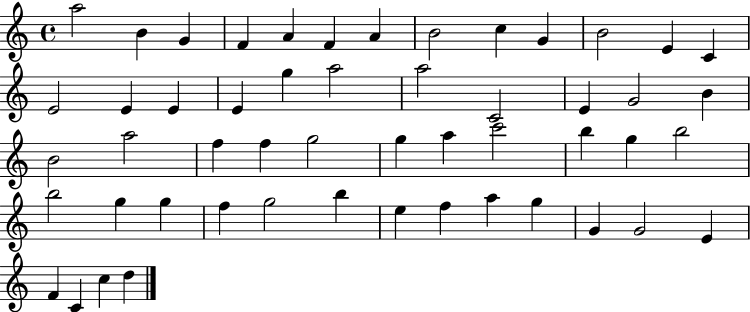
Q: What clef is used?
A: treble